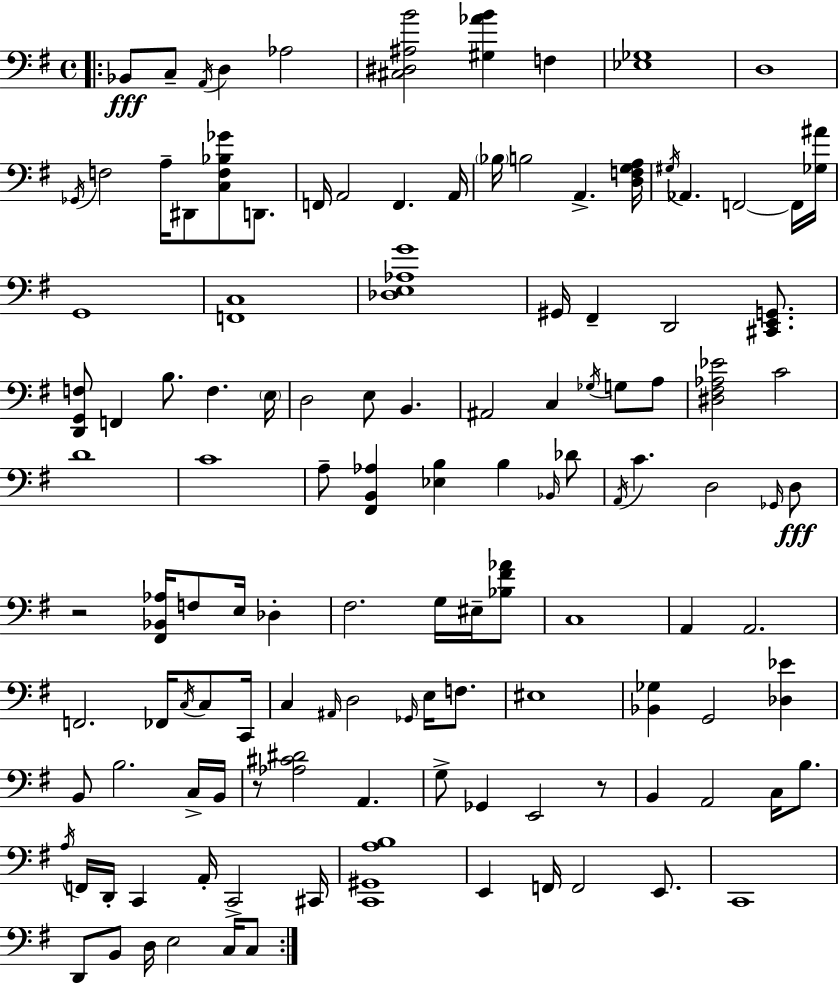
{
  \clef bass
  \time 4/4
  \defaultTimeSignature
  \key g \major
  \repeat volta 2 { \bar ".|:" bes,8\fff c8-- \acciaccatura { a,16 } d4 aes2 | <cis dis ais b'>2 <gis aes' b'>4 f4 | <ees ges>1 | d1 | \break \acciaccatura { ges,16 } f2 a16-- dis,8 <c f bes ges'>8 d,8. | f,16 a,2 f,4. a,16 | \parenthesize bes16 b2 a,4.-> <d f g a>16 | \acciaccatura { gis16 } aes,4. f,2~ f,16 <ges ais'>16 | \break g,1 | <f, c>1 | <des e aes g'>1 | gis,16 fis,4-- d,2 <cis, e, g,>8. | \break <d, g, f>8 f,4 b8. f4. \parenthesize e16 | d2 e8 b,4. | ais,2 c4 \acciaccatura { ges16 } g8 a8 | <dis fis aes ees'>2 c'2 | \break d'1 | c'1 | a8-- <fis, b, aes>4 <ees b>4 b4 \grace { bes,16 } des'8 | \acciaccatura { a,16 } c'4. d2 \grace { ges,16 }\fff d8 | \break r2 <fis, bes, aes>16 f8 e16 des4-. | fis2. g16 eis16-- <bes fis' aes'>8 | c1 | a,4 a,2. | \break f,2. fes,16 \acciaccatura { c16 } c8 c,16 | c4 \grace { ais,16 } d2 \grace { ges,16 } e16 f8. | eis1 | <bes, ges>4 g,2 <des ees'>4 | \break b,8 b2. c16-> b,16 | r8 <aes cis' dis'>2 a,4. | g8-> ges,4 e,2 r8 | b,4 a,2 c16 b8. | \break \acciaccatura { a16 } f,16 d,16-. c,4 a,16-. c,2-> cis,16 | <c, gis, a b>1 | e,4 f,16 f,2 e,8. | c,1 | \break d,8 b,8 d16 e2 c16 c8 | }
}